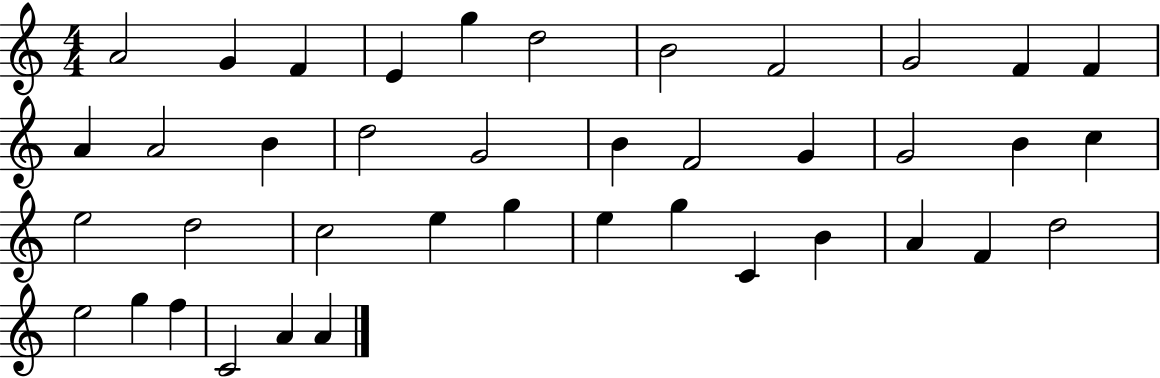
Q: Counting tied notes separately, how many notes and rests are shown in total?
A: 40